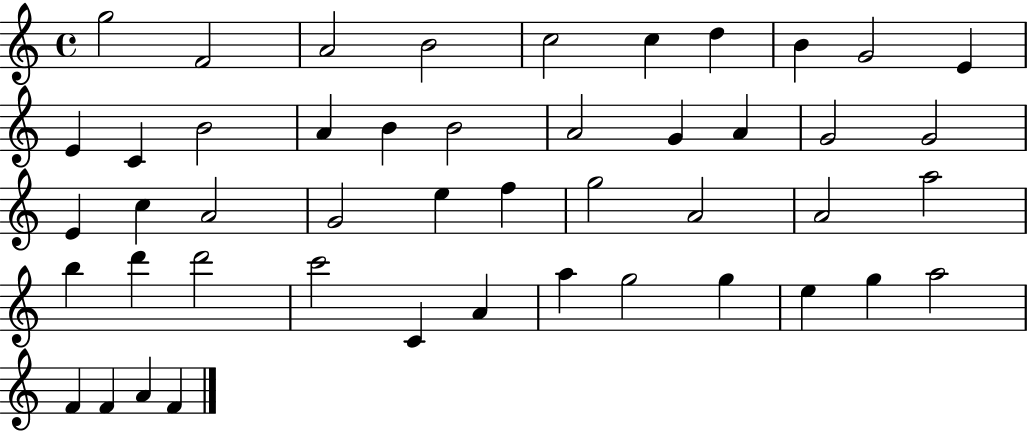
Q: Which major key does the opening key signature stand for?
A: C major